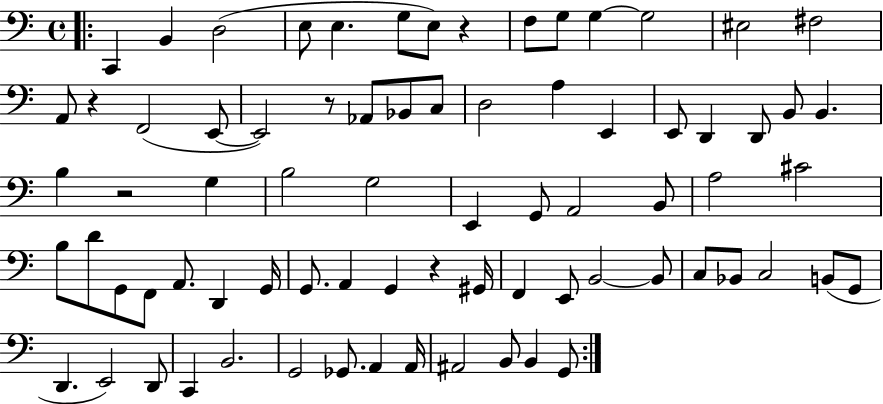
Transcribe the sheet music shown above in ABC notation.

X:1
T:
M:C
L:1/8
K:C clef=bass
|: C,,2 B,,2 (D,4 | E, E,3 G, E,) z2 | F, G, G,2- G,4 | ^E,4 ^F,4 |
A,, z2 (F,,4 E,,- | E,,4) z _A,, _B,, C, | D,4 A,2 E,,2 | E,, D,,2 D,, B,, B,,3 |
B,2 z4 G,2 | B,4 G,4 | E,,2 G,, A,,4 B,, | A,4 ^C4 |
B, D G,, F,, A,,3/2 D,,2 G,,/2 | G,,3/2 A,,2 G,,2 z2 ^G,,/2 | F,,2 E,, B,,4- B,, | C, _B,, C,4 (=B,, G,, |
D,,3 E,,4) D,, | C,,2 B,,6 | G,,4 _G,,3/2 A,,2 A,,/2 | ^A,,4 B,, B,,2 G,, :|